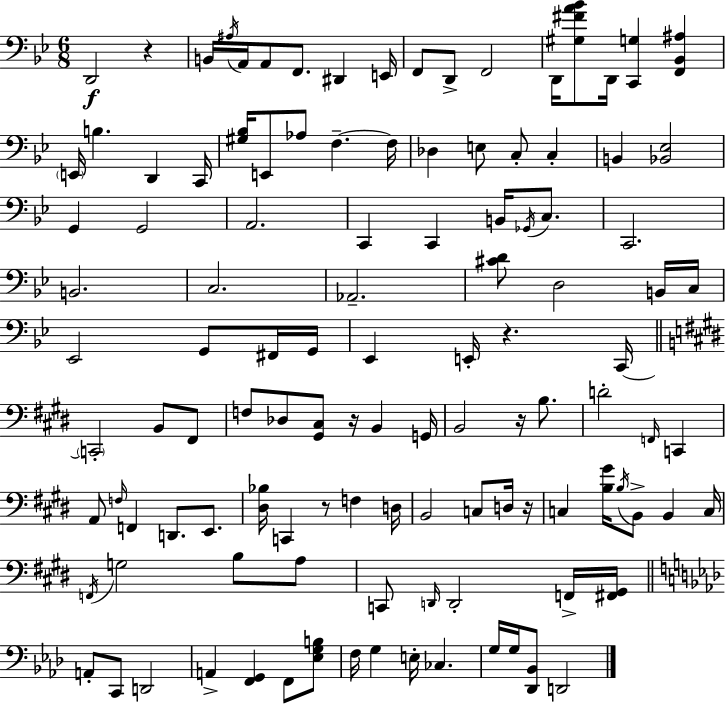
D2/h R/q B2/s {A#3/s} A2/s A2/e F2/e. D#2/q E2/s F2/e D2/e F2/h D2/s [G#3,F#4,A4,Bb4]/e D2/s [C2,G3]/q [F2,Bb2,A#3]/q E2/s B3/q. D2/q C2/s [G#3,Bb3]/s E2/e Ab3/e F3/q. F3/s Db3/q E3/e C3/e C3/q B2/q [Bb2,Eb3]/h G2/q G2/h A2/h. C2/q C2/q B2/s {Gb2/s} C3/e. C2/h. B2/h. C3/h. Ab2/h. [C#4,D4]/e D3/h B2/s C3/s Eb2/h G2/e F#2/s G2/s Eb2/q E2/s R/q. C2/s C2/h B2/e F#2/e F3/e Db3/e [G#2,C#3]/e R/s B2/q G2/s B2/h R/s B3/e. D4/h {F2/s} C2/q A2/e {F3/s} F2/q D2/e. E2/e. [D#3,Bb3]/s C2/q R/e F3/q D3/s B2/h C3/e D3/s R/s C3/q [B3,G#4]/s {B3/s} B2/e B2/q C3/s {F2/s} G3/h B3/e A3/e C2/e {D2/s} D2/h F2/s [F#2,G#2]/s A2/e C2/e D2/h A2/q [F2,G2]/q F2/e [Eb3,G3,B3]/e F3/s G3/q E3/s Cb3/q. G3/s G3/s [Db2,Bb2]/e D2/h